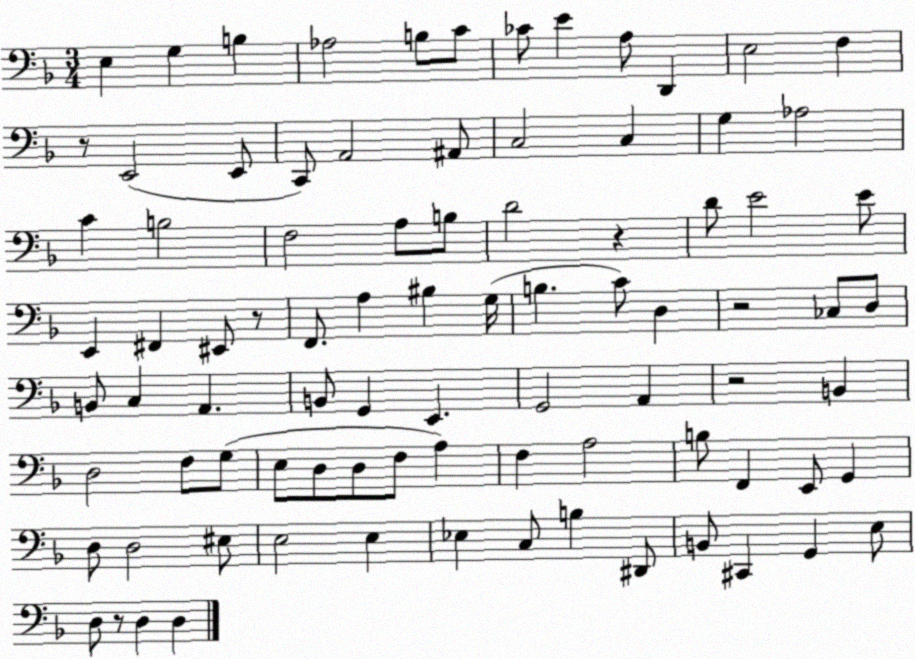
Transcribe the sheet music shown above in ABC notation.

X:1
T:
M:3/4
L:1/8
K:F clef=bass
E,2 G,2 =B,2 | _A,4 =B, C | _C E2 A, D,,2 | E,4 F,2 |
z (E,,4 E,, | C,,) A,,4 ^A,, | C,4 C,2 | G,2 _A,4 |
C2 =B,4 | F,4 A, =B, | D4 z2 | D E4 E |
E,,2 ^F,,2 ^E,, z | F,,3/2 A,2 ^B,2 (G,/2 | =B,3 C) D,2 | z4 _C, D, |
=B,, C,2 A,,3 | =B,, G,,2 E,,3 | G,,4 A,,2 | z4 =B,,2 |
D,4 F, (G, | E, D, D, F, A,2) | F,2 A,4 | =B, F,,2 E,, G,,2 |
D, D,4 ^E, | E,4 E,2 | _E,2 C, =B,2 ^D,, | =B,, ^C,,2 G,,2 E, |
D, z D,2 D,2 |]